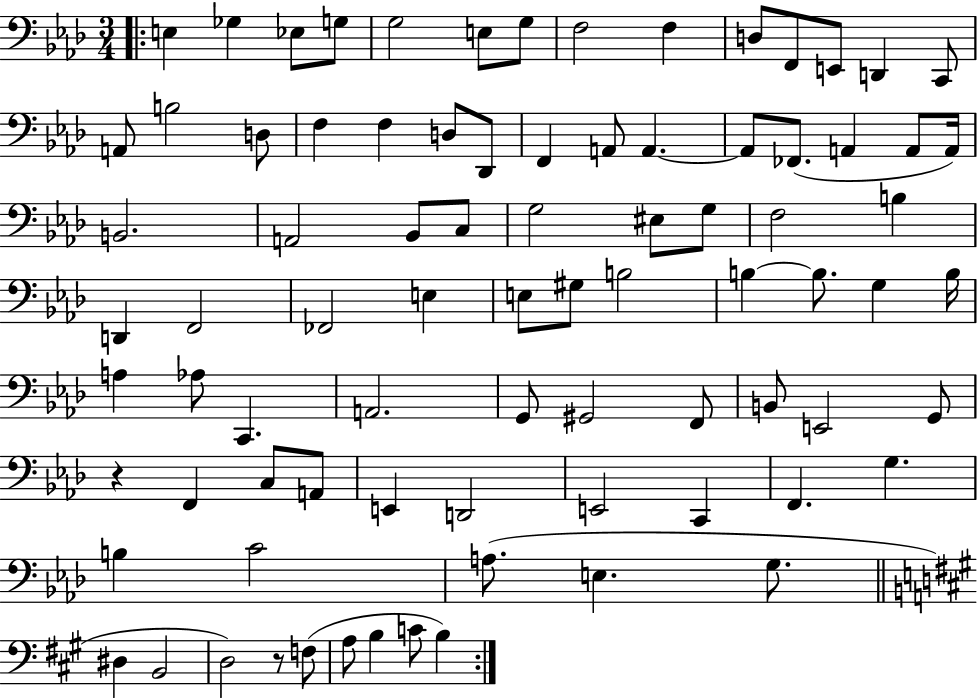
{
  \clef bass
  \numericTimeSignature
  \time 3/4
  \key aes \major
  \repeat volta 2 { \bar ".|:" e4 ges4 ees8 g8 | g2 e8 g8 | f2 f4 | d8 f,8 e,8 d,4 c,8 | \break a,8 b2 d8 | f4 f4 d8 des,8 | f,4 a,8 a,4.~ | a,8 fes,8.( a,4 a,8 a,16) | \break b,2. | a,2 bes,8 c8 | g2 eis8 g8 | f2 b4 | \break d,4 f,2 | fes,2 e4 | e8 gis8 b2 | b4~ b8. g4 b16 | \break a4 aes8 c,4. | a,2. | g,8 gis,2 f,8 | b,8 e,2 g,8 | \break r4 f,4 c8 a,8 | e,4 d,2 | e,2 c,4 | f,4. g4. | \break b4 c'2 | a8.( e4. g8. | \bar "||" \break \key a \major dis4 b,2 | d2) r8 f8( | a8 b4 c'8 b4) | }
}